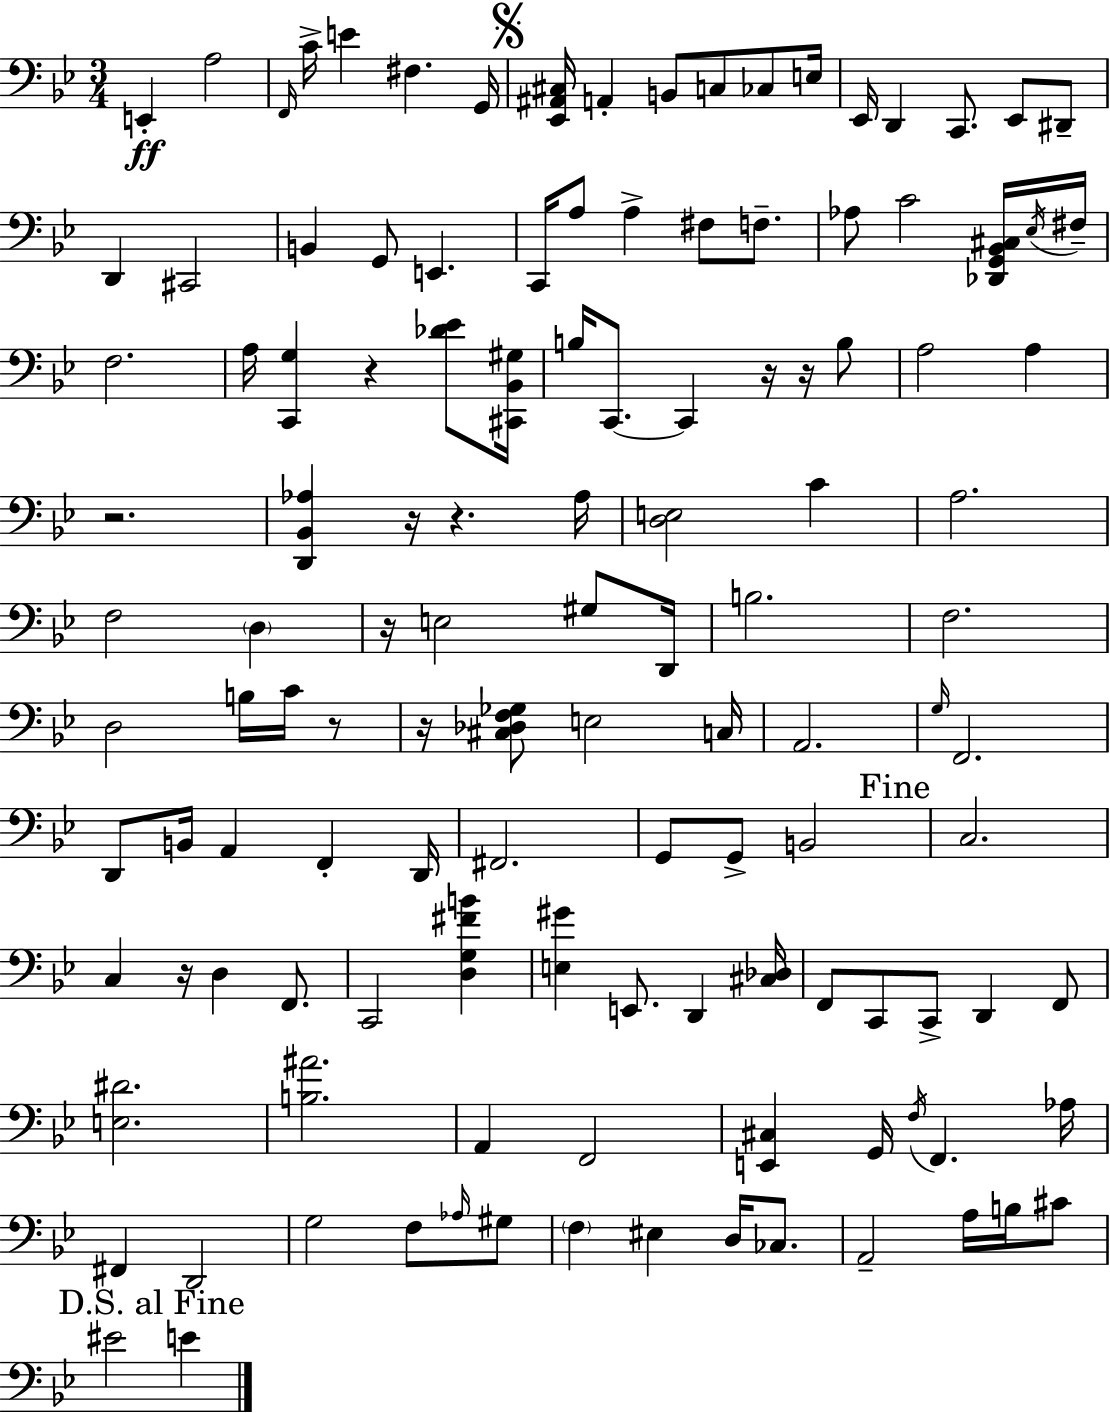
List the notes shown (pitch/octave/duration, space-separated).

E2/q A3/h {F2/s} C4/s E4/q F#3/q. G2/s [Eb2,A#2,C#3]/s A2/q B2/e C3/e Cb3/e E3/s Eb2/s D2/q C2/e. Eb2/e D#2/e D2/q C#2/h B2/q G2/e E2/q. C2/s A3/e A3/q F#3/e F3/e. Ab3/e C4/h [Db2,G2,Bb2,C#3]/s {Eb3/s} F#3/s F3/h. A3/s [C2,G3]/q R/q [Db4,Eb4]/e [C#2,Bb2,G#3]/s B3/s C2/e. C2/q R/s R/s B3/e A3/h A3/q R/h. [D2,Bb2,Ab3]/q R/s R/q. Ab3/s [D3,E3]/h C4/q A3/h. F3/h D3/q R/s E3/h G#3/e D2/s B3/h. F3/h. D3/h B3/s C4/s R/e R/s [C#3,Db3,F3,Gb3]/e E3/h C3/s A2/h. {G3/s} F2/h. D2/e B2/s A2/q F2/q D2/s F#2/h. G2/e G2/e B2/h C3/h. C3/q R/s D3/q F2/e. C2/h [D3,G3,F#4,B4]/q [E3,G#4]/q E2/e. D2/q [C#3,Db3]/s F2/e C2/e C2/e D2/q F2/e [E3,D#4]/h. [B3,A#4]/h. A2/q F2/h [E2,C#3]/q G2/s {F3/s} F2/q. Ab3/s F#2/q D2/h G3/h F3/e {Ab3/s} G#3/e F3/q E#3/q D3/s Cb3/e. A2/h A3/s B3/s C#4/e E#4/h E4/q